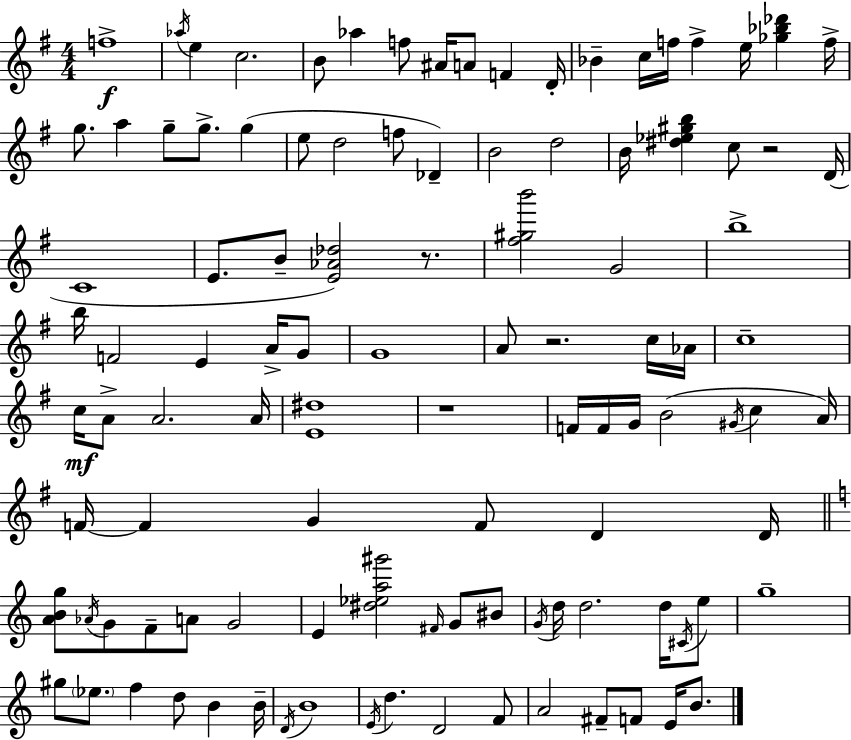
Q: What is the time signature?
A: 4/4